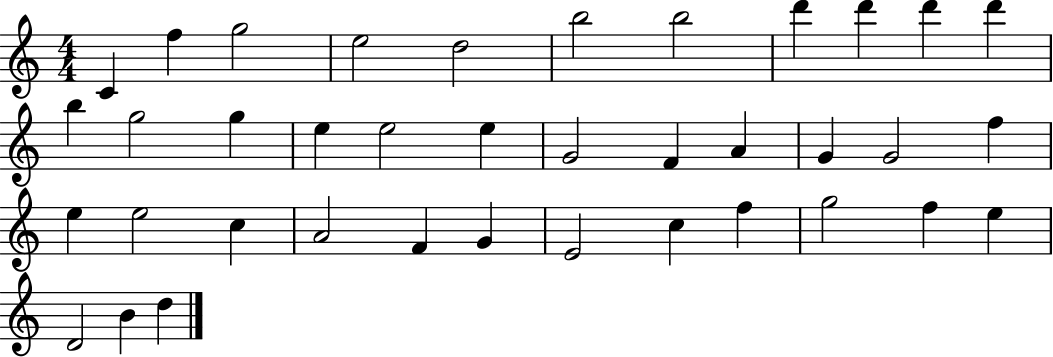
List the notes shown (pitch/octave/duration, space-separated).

C4/q F5/q G5/h E5/h D5/h B5/h B5/h D6/q D6/q D6/q D6/q B5/q G5/h G5/q E5/q E5/h E5/q G4/h F4/q A4/q G4/q G4/h F5/q E5/q E5/h C5/q A4/h F4/q G4/q E4/h C5/q F5/q G5/h F5/q E5/q D4/h B4/q D5/q